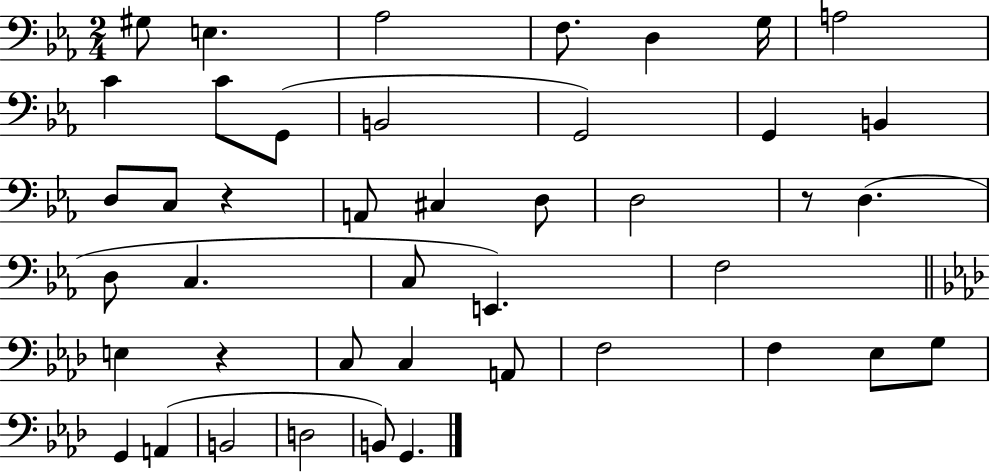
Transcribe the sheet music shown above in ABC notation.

X:1
T:
M:2/4
L:1/8
K:Eb clef=bass
^G, =E,3 | A,4 | F,3/2 D,2 G,/2 | =A,4 |
C2 C (G,, | =B,,4 | G,,4) | G,,2 =B,,2 |
D, C, z2 | =A,, ^C,2 D, | D,4 | z (D,3 |
D, C,3 | C, =E,,3) | F,4 ||
K:Ab clef=bass
=E,2 z2 | C, C,2 =A,, | F,4 | F,2 E, G, |
G,,2 (=A,,2 | =B,,4 | =D,4 | =B,,) G,,3 |]